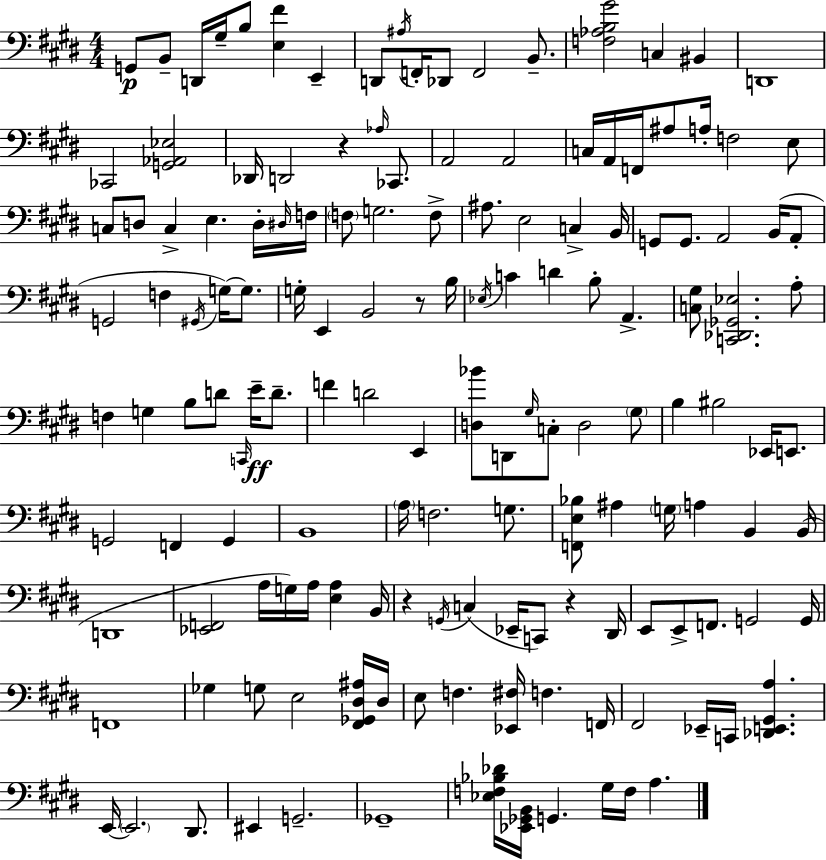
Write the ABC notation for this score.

X:1
T:
M:4/4
L:1/8
K:E clef=bass
!p!=G,, !tenuto!B,, =D,,/2 !tenuto!^G,/2 B, [E,F]2 !tenuto!E,,2 | =D,, {/^A,/2} .=F,,/2 _D,, =F,,4 !tenuto!B,,3/2 | [=F,_A,B,G]4 =C,2 ^B,,2 | =D,,8 |
_C,,4 [=G,,_A,,_E,]4 | _D,,/2 =D,,4 z2 {_A,/2} _C,,3/2 | A,,4 A,,4 | =C,/2 A,,/2 =F,,/2 ^A, .=A,/2 =F,4 E, |
=C, =D, !accent!=C,2 E,3 .=D,/2 {^D,/2} =F,/2 | =F, =G,6 !accent!=F, | ^A,3/2 E,4 !accent!=C,2 B,,/2 | =G,, =G,,3/2 A,,4 (B,,/2 .A,, |
=G,,4 =F,2 {/^G,,/2} =G,/2-) =G,3/2 | .=G,/2 E,,2 B,,4 z B,/2 | {/_E,/2} =C2 =D2 .B, !accent!A,,3 | [=C,G,] [=C,,_D,,_G,,_E,]6 .A, |
=F,2 =G,2 B, =D {=C,,/2} !ff!!tenuto!E/2 !tenuto!=D3/2 | =F2 =D4 E,,2 | [=D,_B] =D,, {G,/2} .=C, =D,4 G, | B,2 ^B,4 _E,,/2 =E,,3/2 |
=G,,4 =F,,2 =G,,2 | B,,8 | A,/2 =F,6 =G,3/2 | [=F,,E,_B,] ^A,2 =G,/2 =A,2 =B,,2 (=B,,/2 |
=D,,8 | [_E,,=F,,]4 A,/2 =G,/2) A,/2 [=E,A,]2 B,,/2 | z2 {/=G,,/2} (=C,2 !tenuto!_E,,/2 =C,,) z2 D,,/2 | E,, !accent!E,, =F,,3/2 =G,,4 =G,,/2 |
=F,,8 | _G,2 =G, E,4 [F,,_G,,D,^A,]/2 D,/2 | E, =F,3 [_E,,^F,]/2 =F,3 =F,,/2 | F,,4 !tenuto!_E,,/2 =C,,/2 [_D,,=E,,G,,A,]3 |
E,,/2- E,,6 D,,3/2 | ^E,,2 !tenuto!=G,,6 | !tenuto!_G,,8 | [_E,=F,_B,_D]/2 [_E,,_G,,=B,,]/2 =G,,3 ^G,/2 =F,/2 A,3 |]